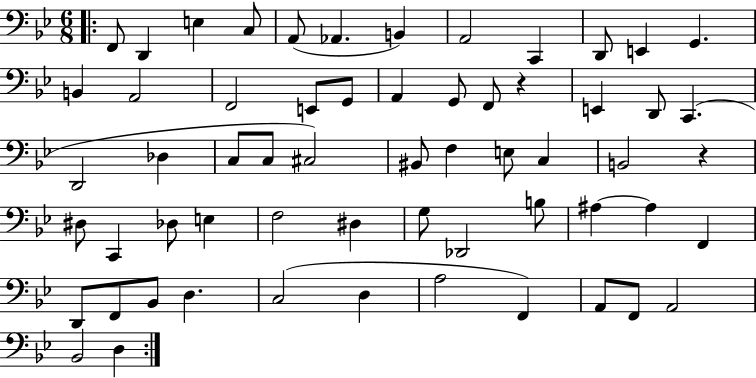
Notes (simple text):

F2/e D2/q E3/q C3/e A2/e Ab2/q. B2/q A2/h C2/q D2/e E2/q G2/q. B2/q A2/h F2/h E2/e G2/e A2/q G2/e F2/e R/q E2/q D2/e C2/q. D2/h Db3/q C3/e C3/e C#3/h B#2/e F3/q E3/e C3/q B2/h R/q D#3/e C2/q Db3/e E3/q F3/h D#3/q G3/e Db2/h B3/e A#3/q A#3/q F2/q D2/e F2/e Bb2/e D3/q. C3/h D3/q A3/h F2/q A2/e F2/e A2/h Bb2/h D3/q